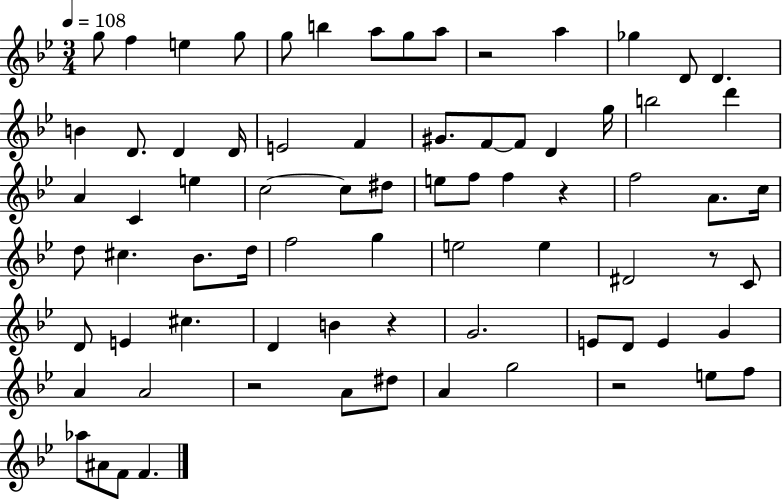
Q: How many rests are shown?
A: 6